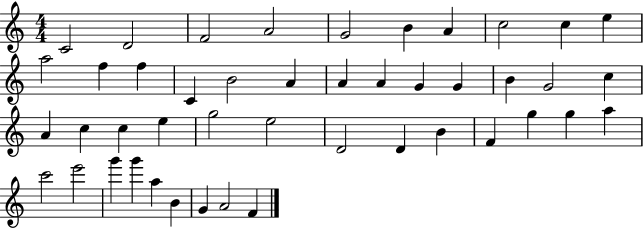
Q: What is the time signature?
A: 4/4